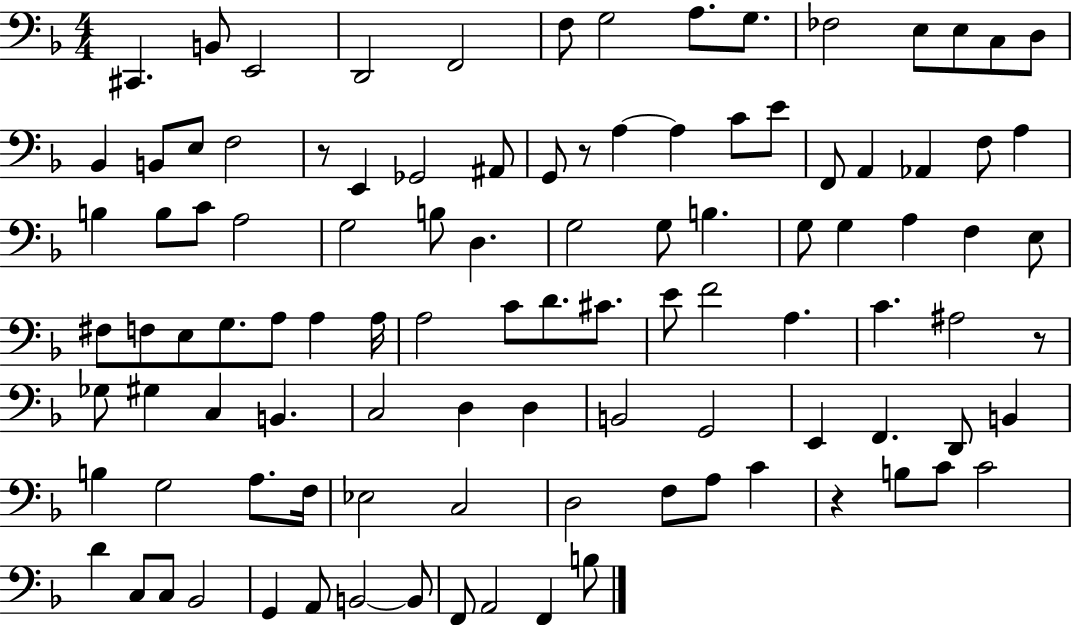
C#2/q. B2/e E2/h D2/h F2/h F3/e G3/h A3/e. G3/e. Fb3/h E3/e E3/e C3/e D3/e Bb2/q B2/e E3/e F3/h R/e E2/q Gb2/h A#2/e G2/e R/e A3/q A3/q C4/e E4/e F2/e A2/q Ab2/q F3/e A3/q B3/q B3/e C4/e A3/h G3/h B3/e D3/q. G3/h G3/e B3/q. G3/e G3/q A3/q F3/q E3/e F#3/e F3/e E3/e G3/e. A3/e A3/q A3/s A3/h C4/e D4/e. C#4/e. E4/e F4/h A3/q. C4/q. A#3/h R/e Gb3/e G#3/q C3/q B2/q. C3/h D3/q D3/q B2/h G2/h E2/q F2/q. D2/e B2/q B3/q G3/h A3/e. F3/s Eb3/h C3/h D3/h F3/e A3/e C4/q R/q B3/e C4/e C4/h D4/q C3/e C3/e Bb2/h G2/q A2/e B2/h B2/e F2/e A2/h F2/q B3/e